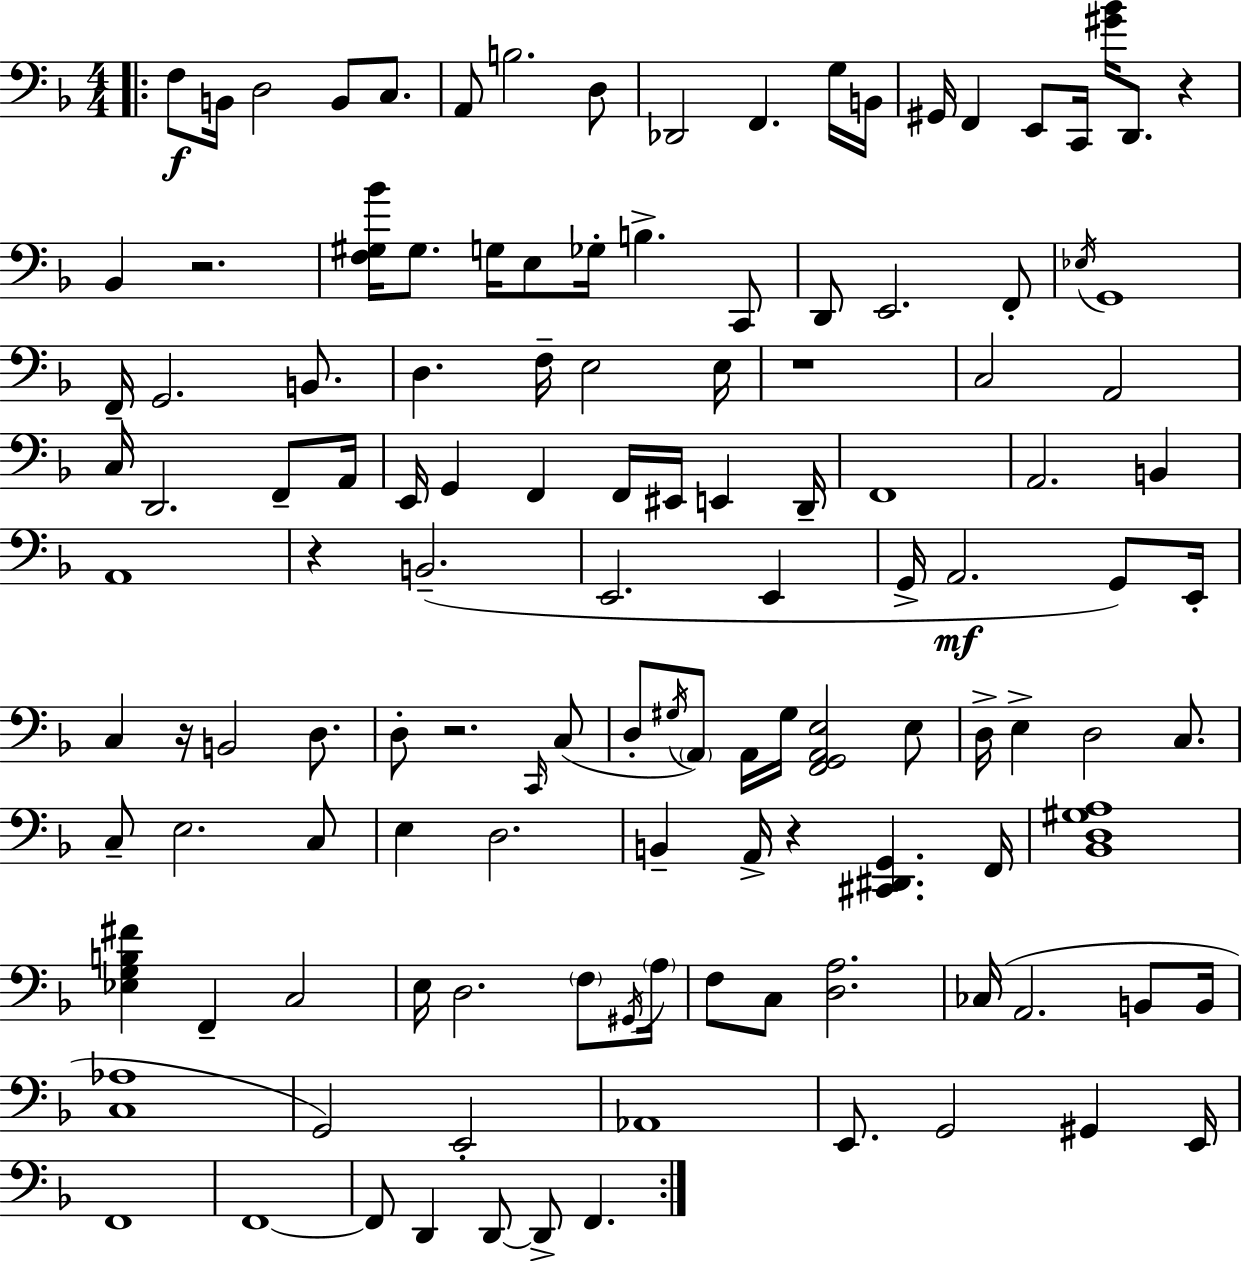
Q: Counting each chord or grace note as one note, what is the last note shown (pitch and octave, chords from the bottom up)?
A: F2